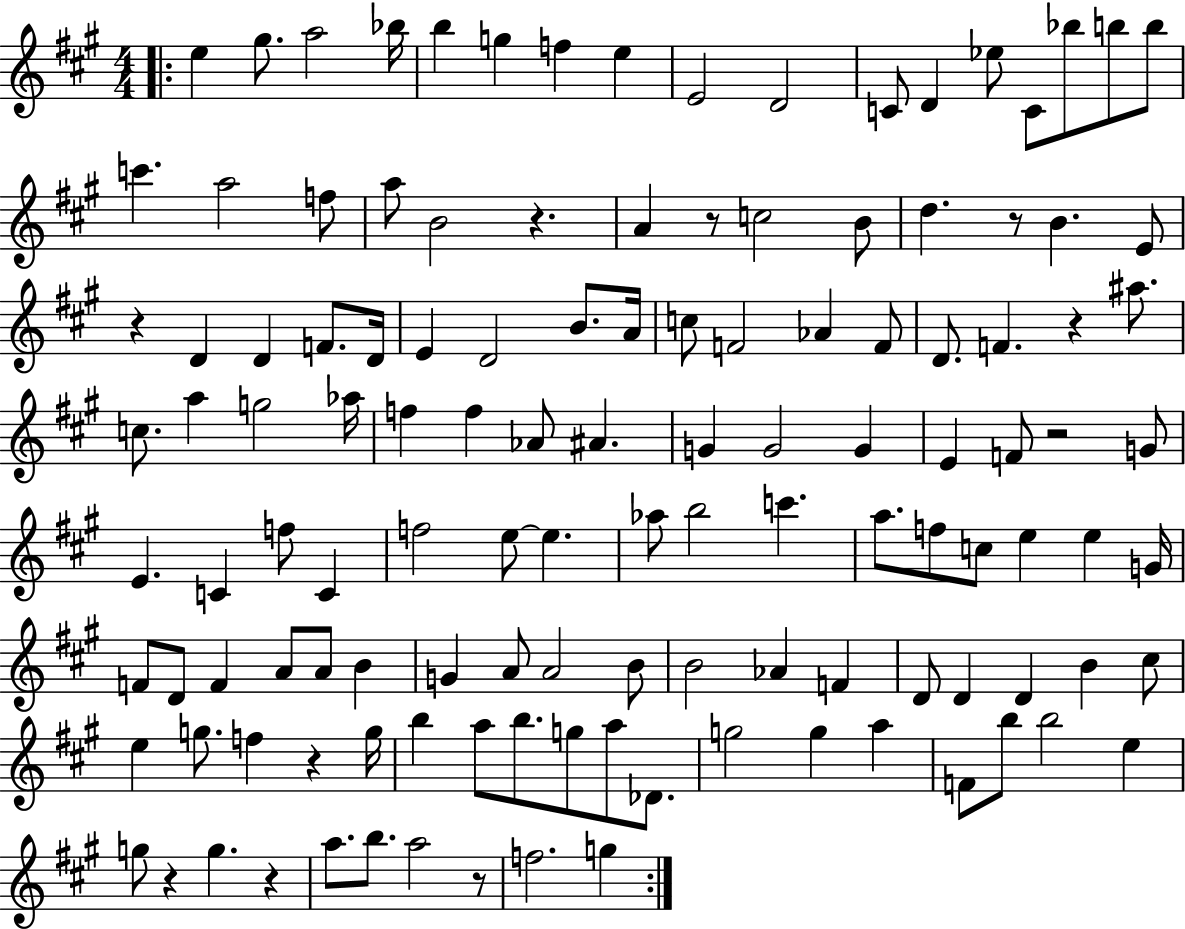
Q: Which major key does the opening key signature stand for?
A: A major